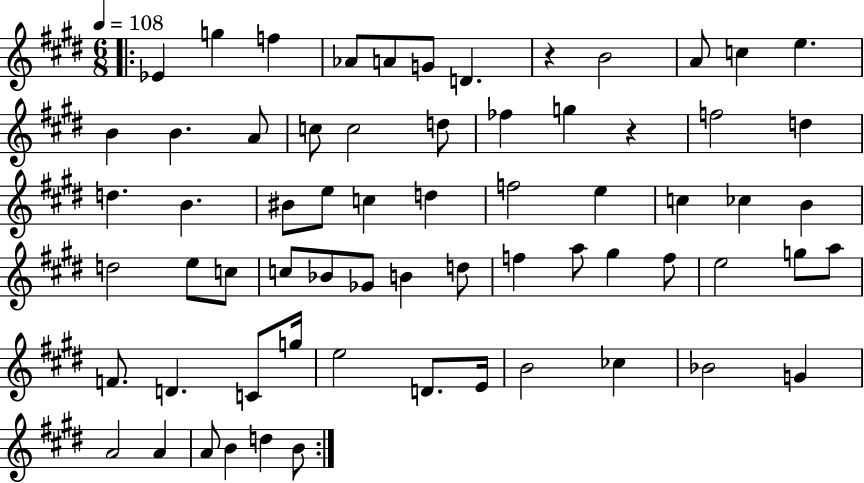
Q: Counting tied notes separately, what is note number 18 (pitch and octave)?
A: Fb5